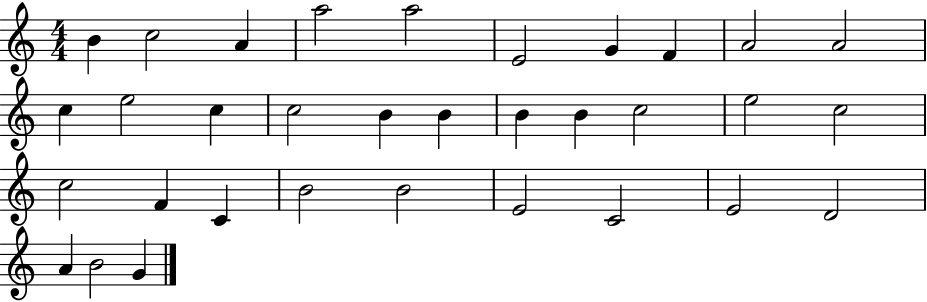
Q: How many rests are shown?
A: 0